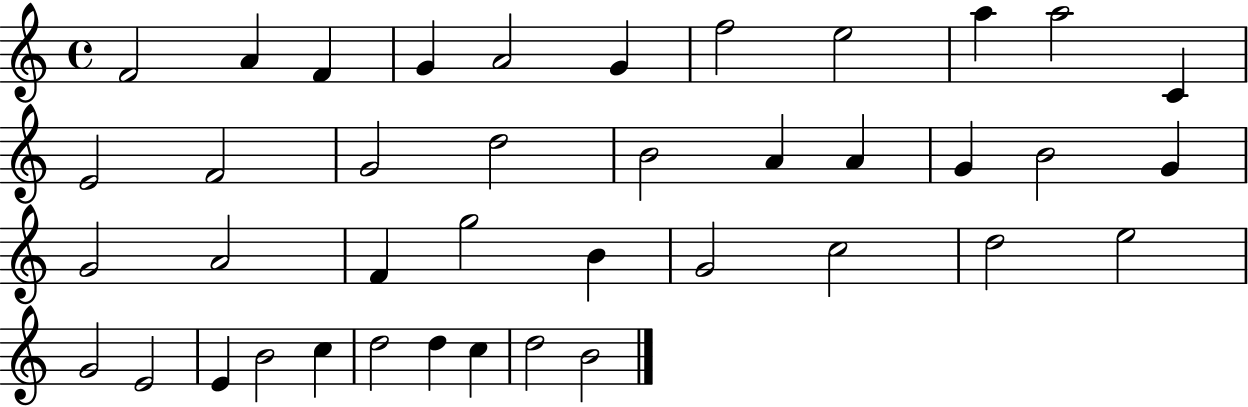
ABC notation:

X:1
T:
M:C
L:1/8
K:C
F4 A2 F2 | G2 A4 G2 | f4 e4 | a2 a4 C2 |
E4 F4 | G4 d4 | B4 A2 A2 | G2 B4 G2 |
G4 A4 | F2 g4 B2 | G4 c4 | d4 e4 |
G4 E4 | E2 B4 c2 | d4 d2 c2 | d4 B4 |]